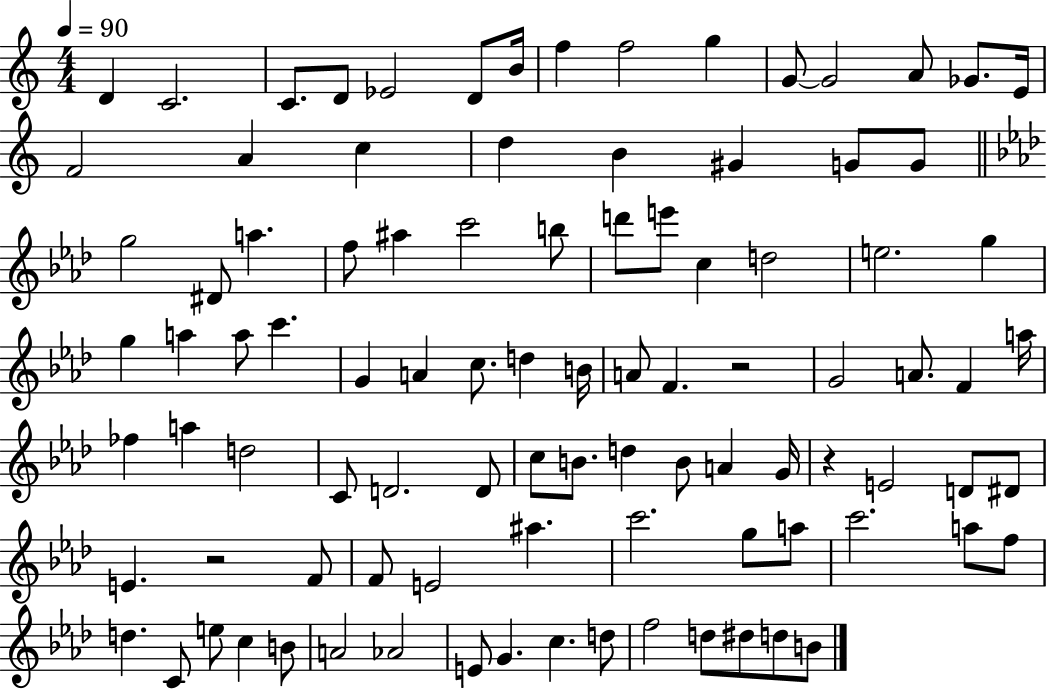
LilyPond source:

{
  \clef treble
  \numericTimeSignature
  \time 4/4
  \key c \major
  \tempo 4 = 90
  d'4 c'2. | c'8. d'8 ees'2 d'8 b'16 | f''4 f''2 g''4 | g'8~ g'2 a'8 ges'8. e'16 | \break f'2 a'4 c''4 | d''4 b'4 gis'4 g'8 g'8 | \bar "||" \break \key aes \major g''2 dis'8 a''4. | f''8 ais''4 c'''2 b''8 | d'''8 e'''8 c''4 d''2 | e''2. g''4 | \break g''4 a''4 a''8 c'''4. | g'4 a'4 c''8. d''4 b'16 | a'8 f'4. r2 | g'2 a'8. f'4 a''16 | \break fes''4 a''4 d''2 | c'8 d'2. d'8 | c''8 b'8. d''4 b'8 a'4 g'16 | r4 e'2 d'8 dis'8 | \break e'4. r2 f'8 | f'8 e'2 ais''4. | c'''2. g''8 a''8 | c'''2. a''8 f''8 | \break d''4. c'8 e''8 c''4 b'8 | a'2 aes'2 | e'8 g'4. c''4. d''8 | f''2 d''8 dis''8 d''8 b'8 | \break \bar "|."
}